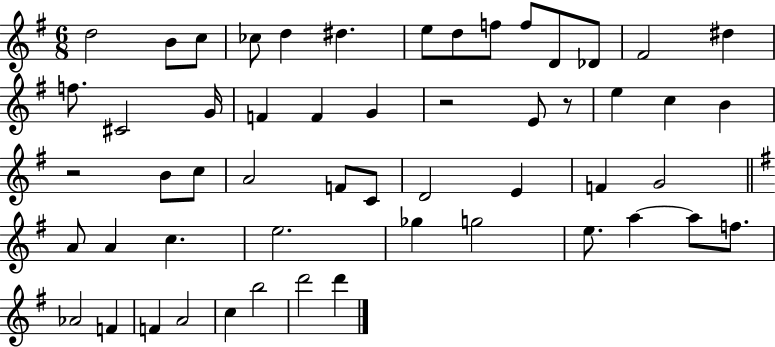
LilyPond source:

{
  \clef treble
  \numericTimeSignature
  \time 6/8
  \key g \major
  d''2 b'8 c''8 | ces''8 d''4 dis''4. | e''8 d''8 f''8 f''8 d'8 des'8 | fis'2 dis''4 | \break f''8. cis'2 g'16 | f'4 f'4 g'4 | r2 e'8 r8 | e''4 c''4 b'4 | \break r2 b'8 c''8 | a'2 f'8 c'8 | d'2 e'4 | f'4 g'2 | \break \bar "||" \break \key g \major a'8 a'4 c''4. | e''2. | ges''4 g''2 | e''8. a''4~ a''8 f''8. | \break aes'2 f'4 | f'4 a'2 | c''4 b''2 | d'''2 d'''4 | \break \bar "|."
}